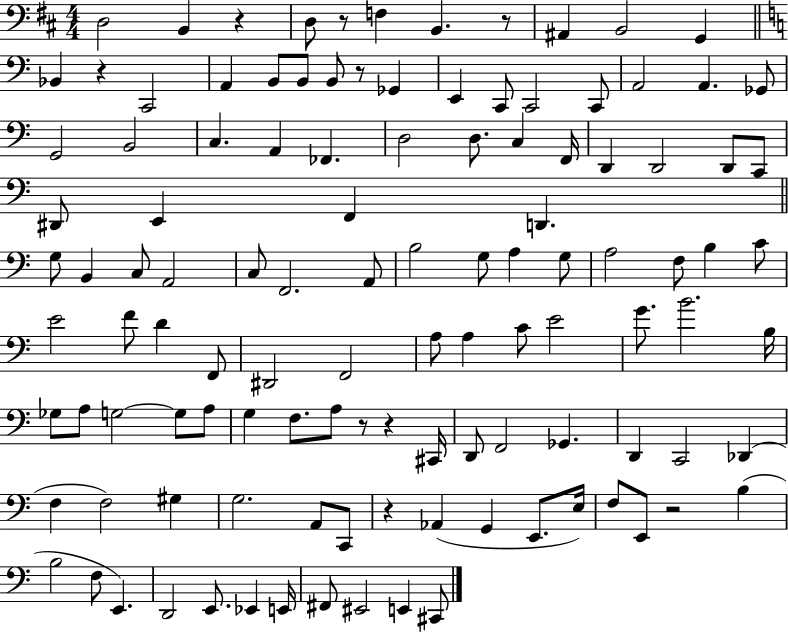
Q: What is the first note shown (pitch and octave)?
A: D3